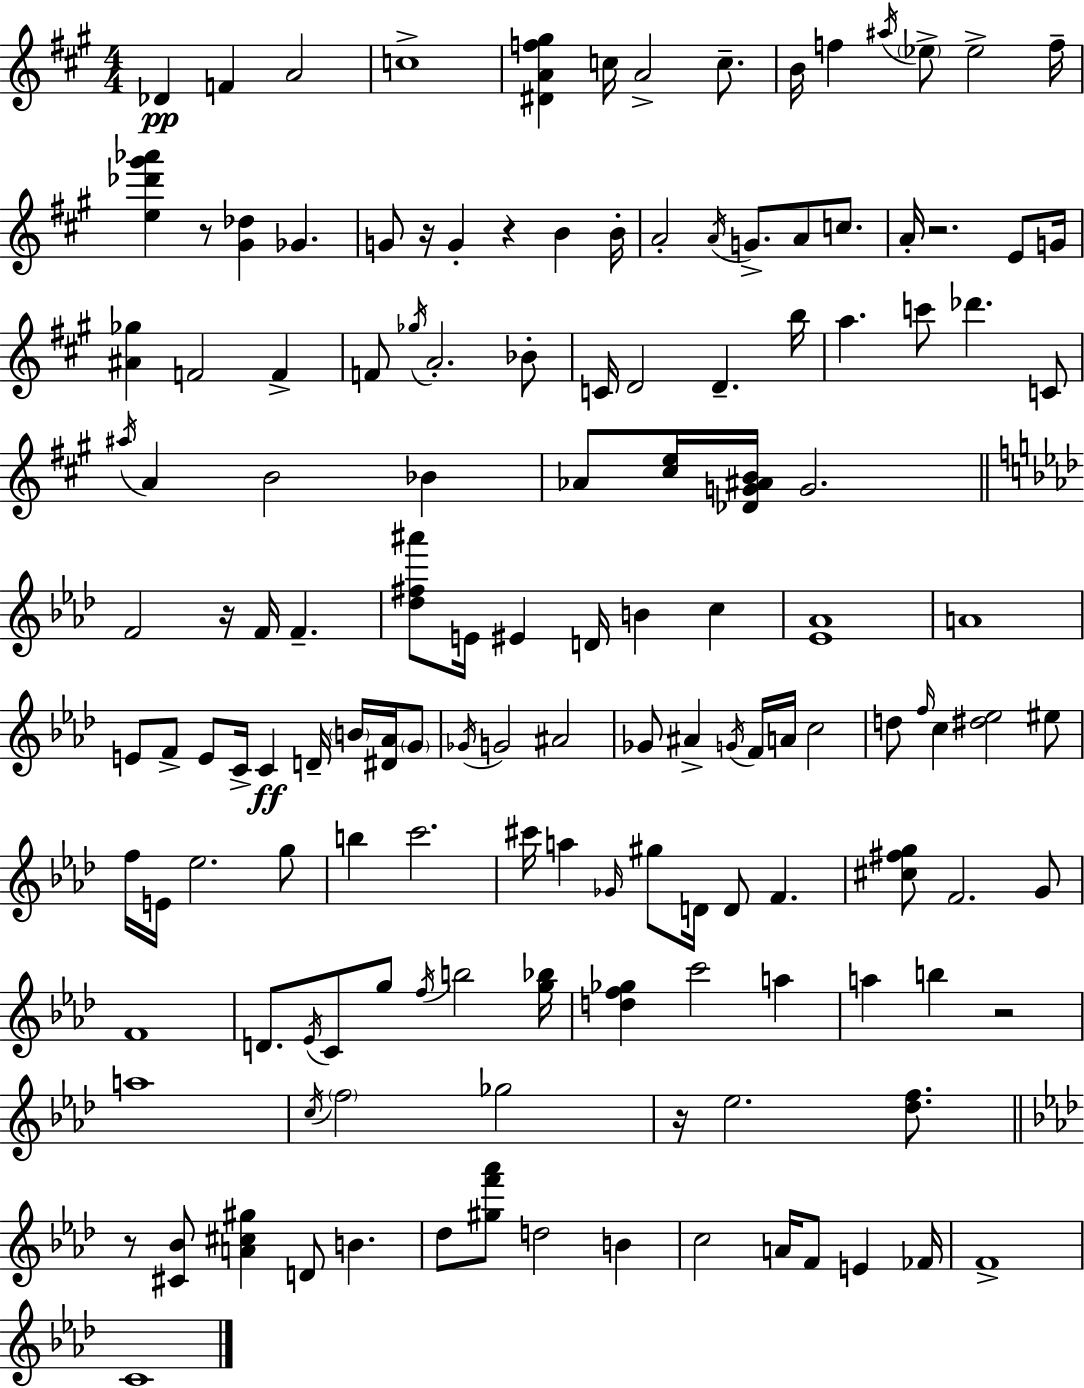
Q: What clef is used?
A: treble